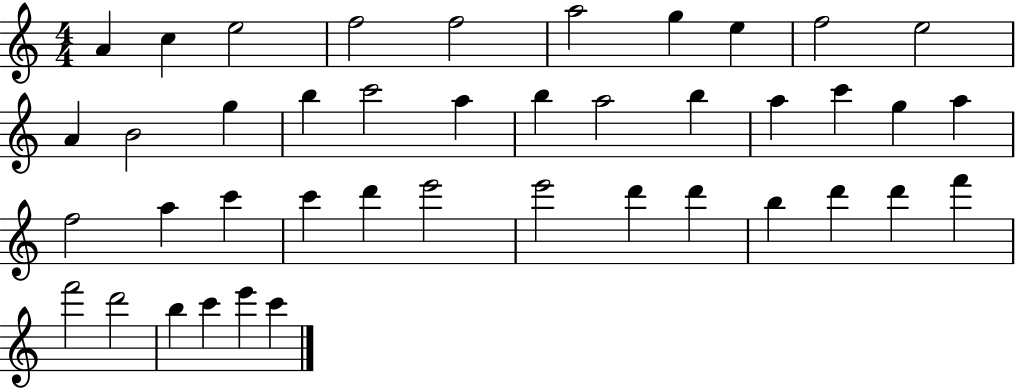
A4/q C5/q E5/h F5/h F5/h A5/h G5/q E5/q F5/h E5/h A4/q B4/h G5/q B5/q C6/h A5/q B5/q A5/h B5/q A5/q C6/q G5/q A5/q F5/h A5/q C6/q C6/q D6/q E6/h E6/h D6/q D6/q B5/q D6/q D6/q F6/q F6/h D6/h B5/q C6/q E6/q C6/q